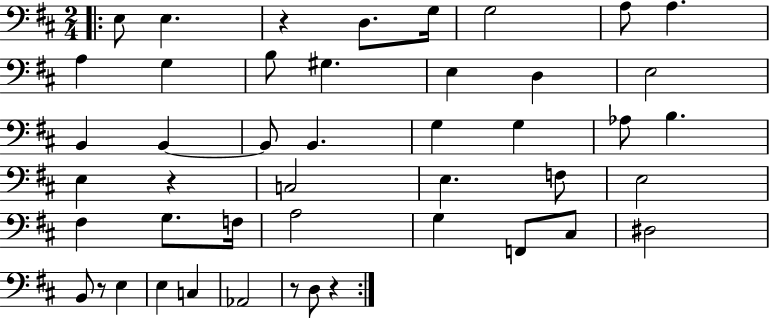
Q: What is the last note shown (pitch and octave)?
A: D3